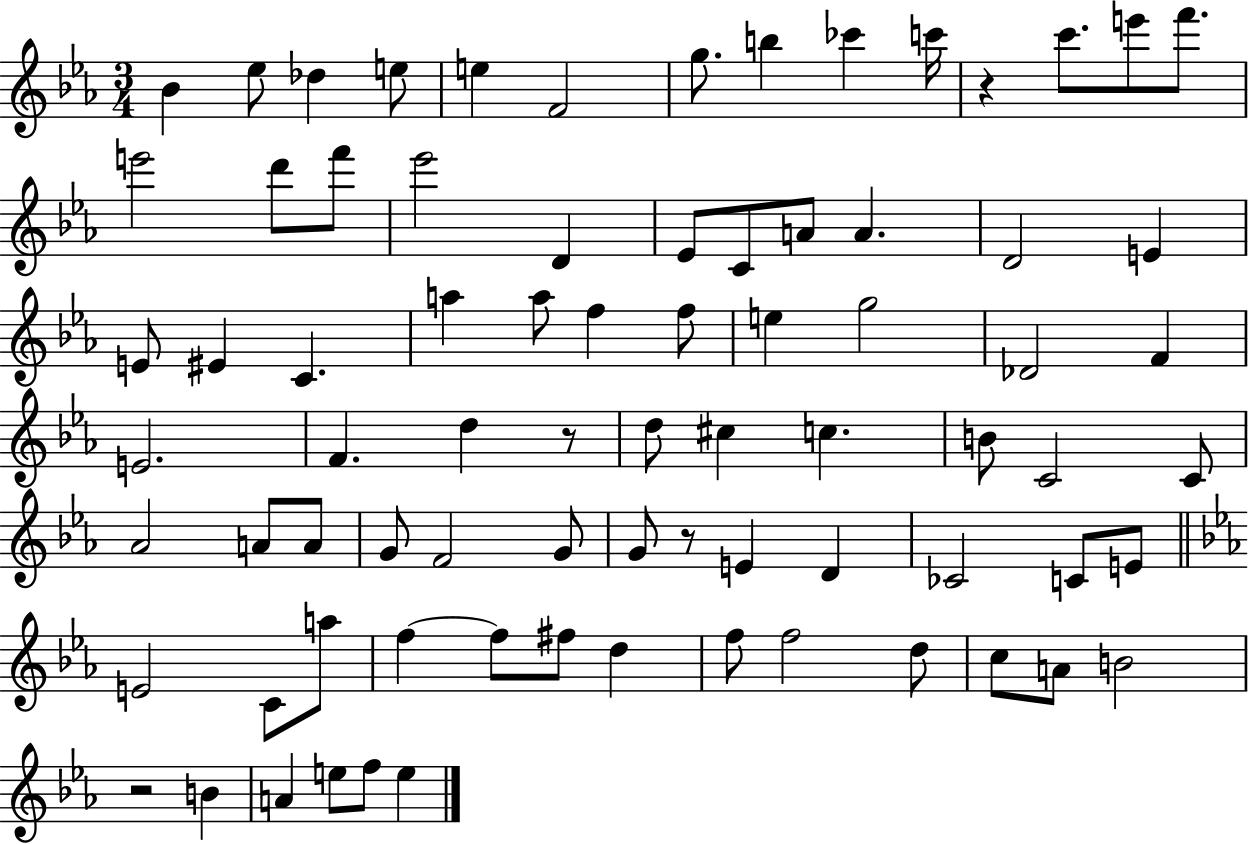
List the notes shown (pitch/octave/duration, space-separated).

Bb4/q Eb5/e Db5/q E5/e E5/q F4/h G5/e. B5/q Cb6/q C6/s R/q C6/e. E6/e F6/e. E6/h D6/e F6/e Eb6/h D4/q Eb4/e C4/e A4/e A4/q. D4/h E4/q E4/e E#4/q C4/q. A5/q A5/e F5/q F5/e E5/q G5/h Db4/h F4/q E4/h. F4/q. D5/q R/e D5/e C#5/q C5/q. B4/e C4/h C4/e Ab4/h A4/e A4/e G4/e F4/h G4/e G4/e R/e E4/q D4/q Cb4/h C4/e E4/e E4/h C4/e A5/e F5/q F5/e F#5/e D5/q F5/e F5/h D5/e C5/e A4/e B4/h R/h B4/q A4/q E5/e F5/e E5/q